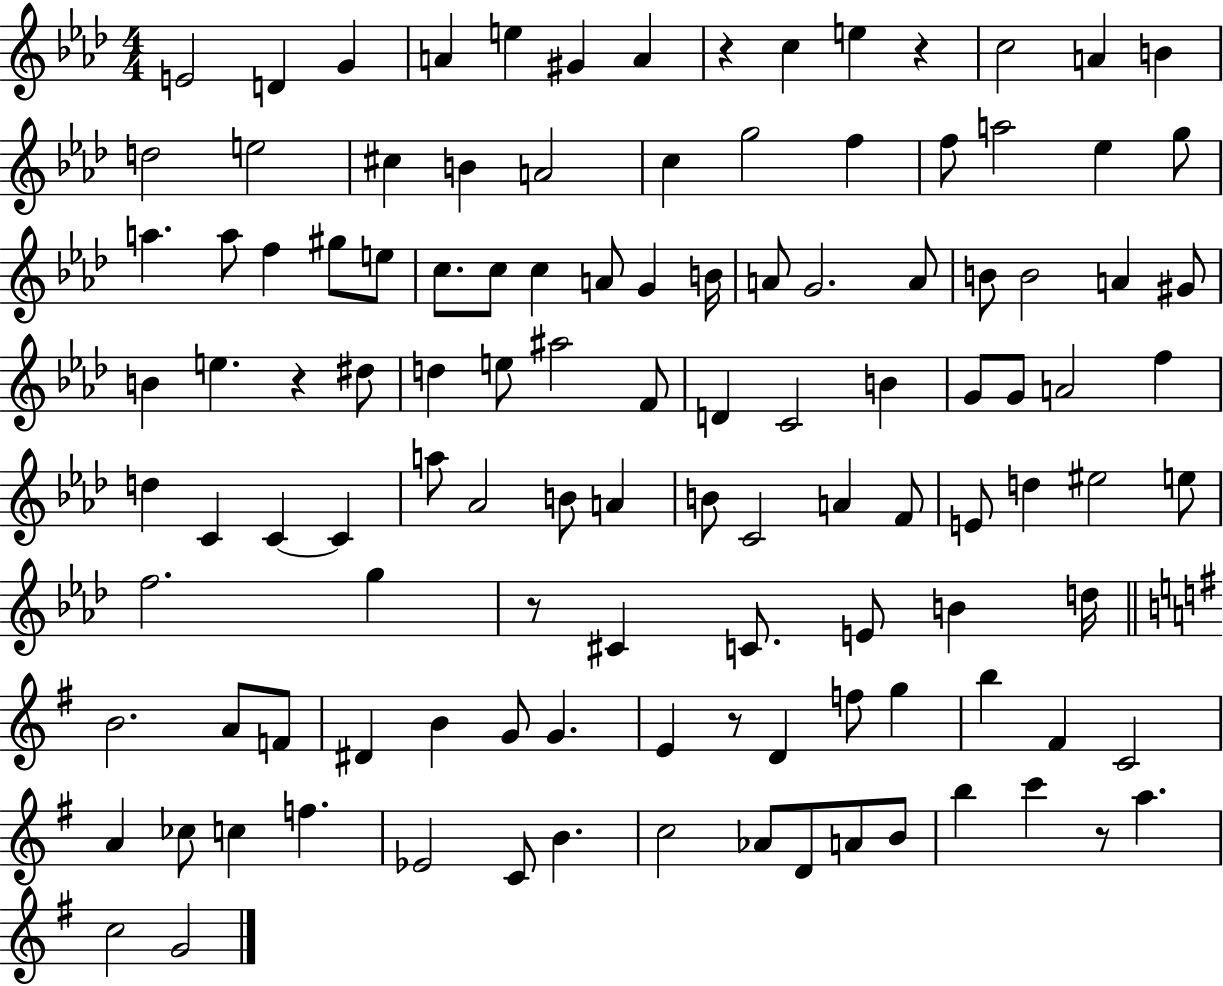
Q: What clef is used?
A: treble